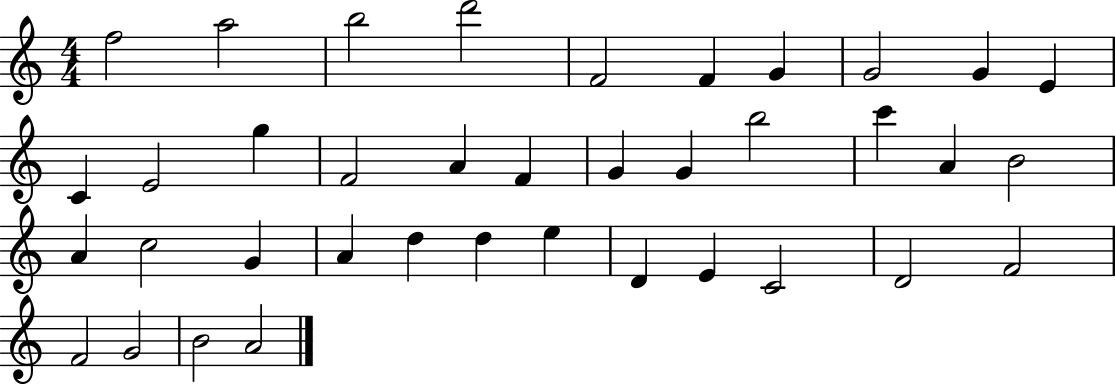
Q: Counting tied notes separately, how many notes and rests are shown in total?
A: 38